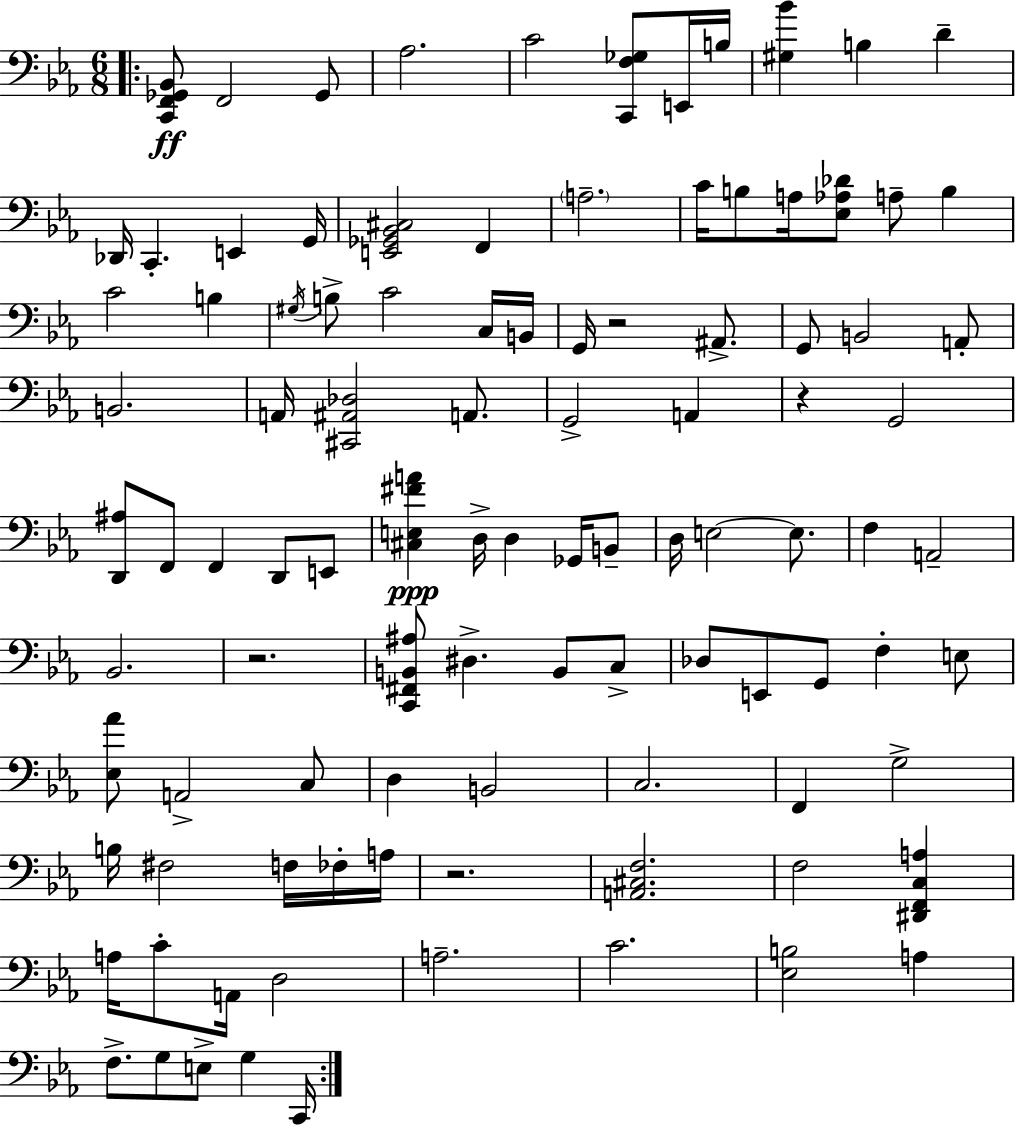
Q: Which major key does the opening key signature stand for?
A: Eb major